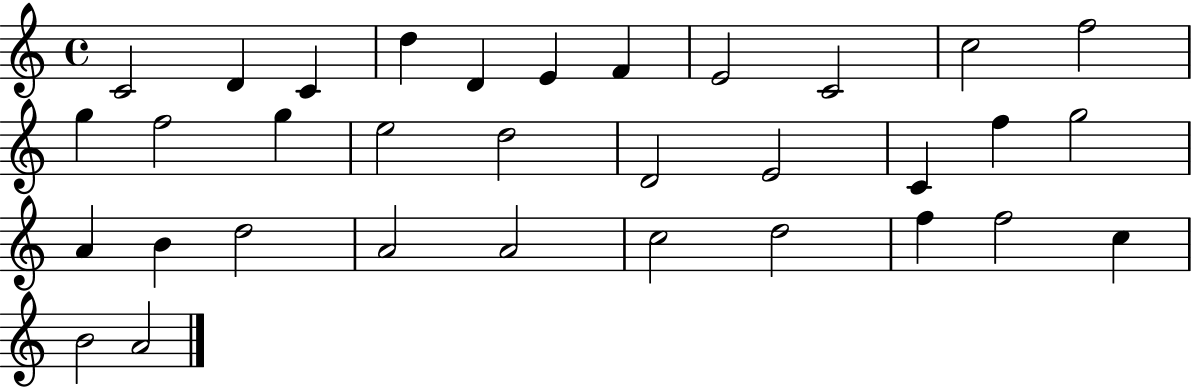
X:1
T:
M:C
L:1/8
K:C
C4 D2 C2 | d2 D2 E2 F2 | E4 C4 | c4 f4 |
g2 f4 g2 | e4 d4 | D4 E4 | C2 f2 g4 |
A2 B2 d4 | A4 A4 | c4 d4 | f2 f4 c2 |
B4 A4 |]